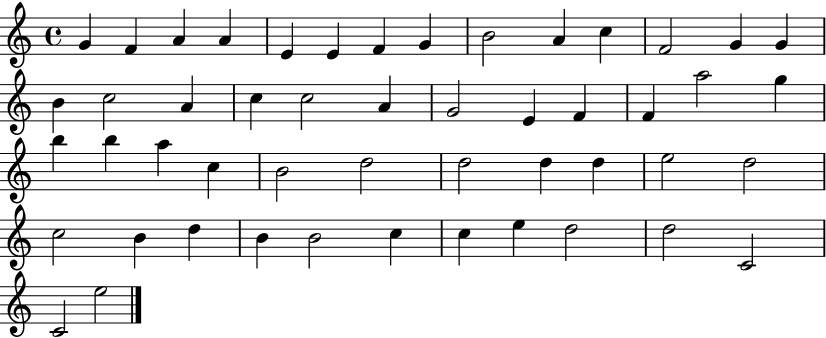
{
  \clef treble
  \time 4/4
  \defaultTimeSignature
  \key c \major
  g'4 f'4 a'4 a'4 | e'4 e'4 f'4 g'4 | b'2 a'4 c''4 | f'2 g'4 g'4 | \break b'4 c''2 a'4 | c''4 c''2 a'4 | g'2 e'4 f'4 | f'4 a''2 g''4 | \break b''4 b''4 a''4 c''4 | b'2 d''2 | d''2 d''4 d''4 | e''2 d''2 | \break c''2 b'4 d''4 | b'4 b'2 c''4 | c''4 e''4 d''2 | d''2 c'2 | \break c'2 e''2 | \bar "|."
}